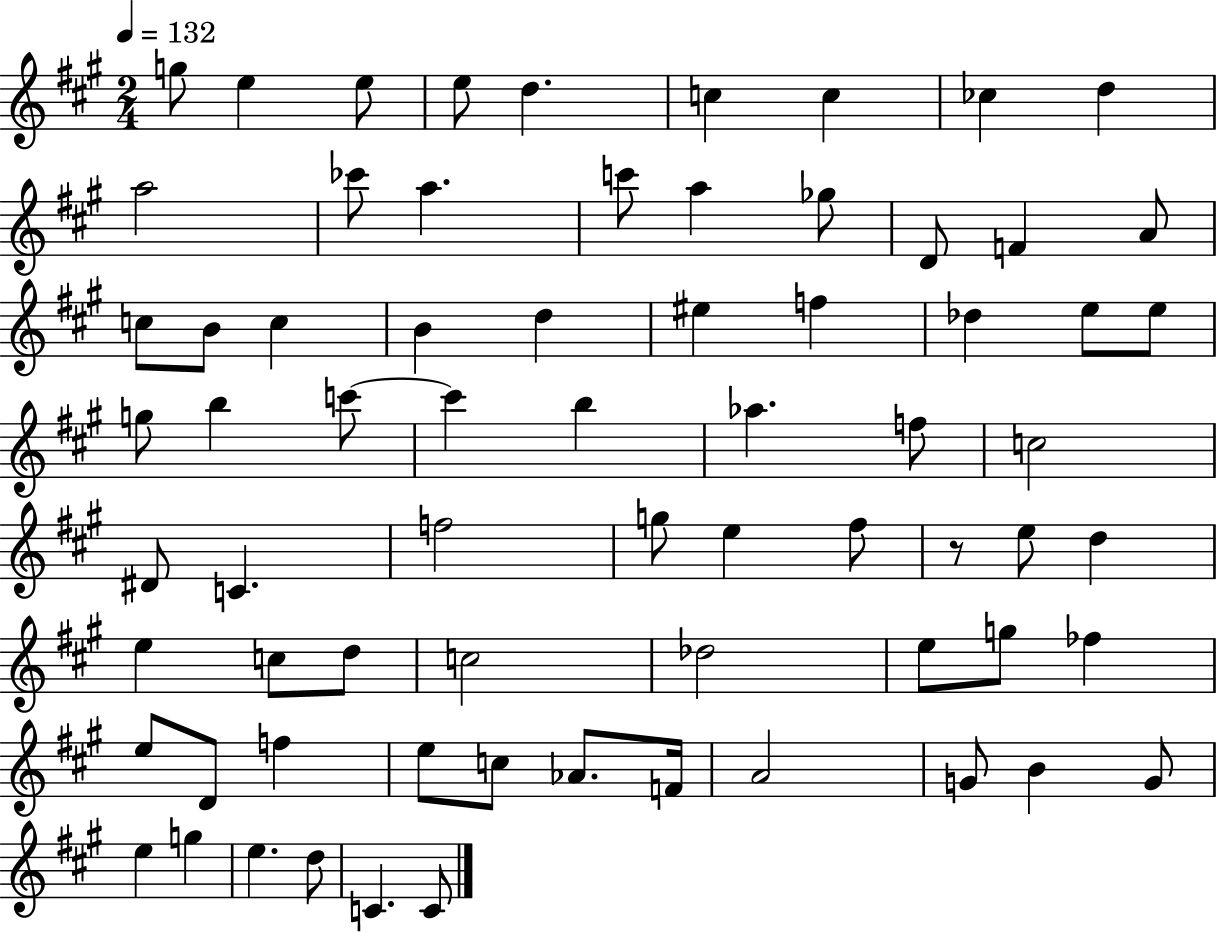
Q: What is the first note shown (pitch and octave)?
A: G5